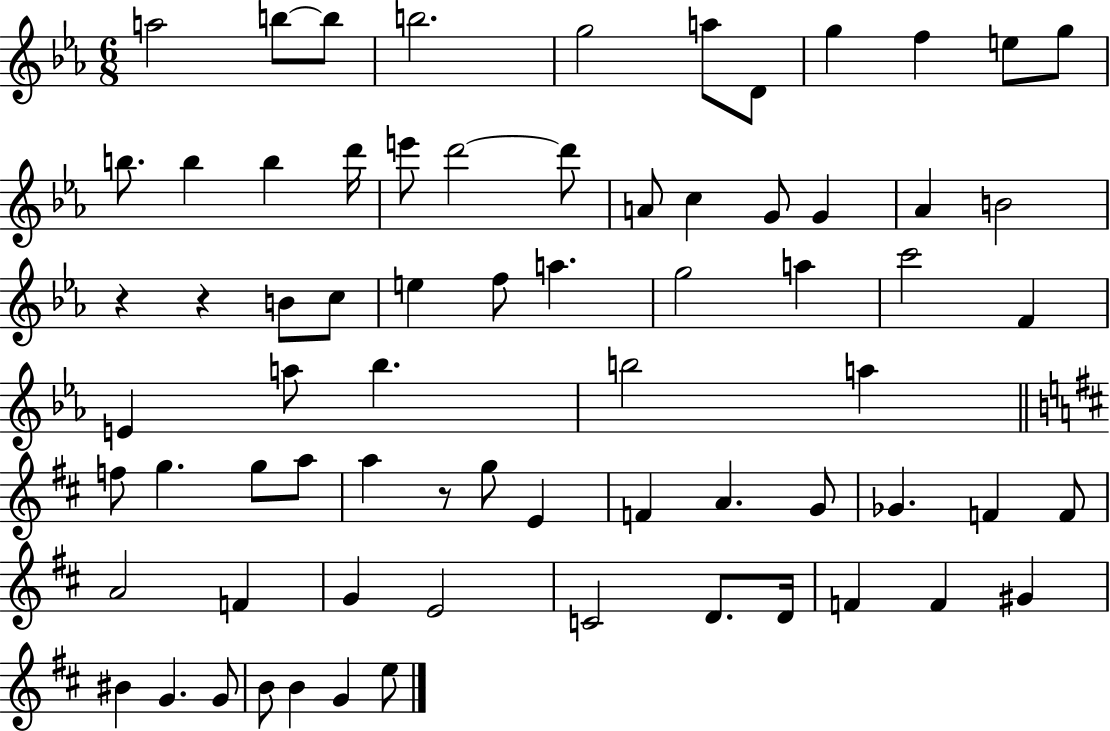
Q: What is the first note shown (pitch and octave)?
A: A5